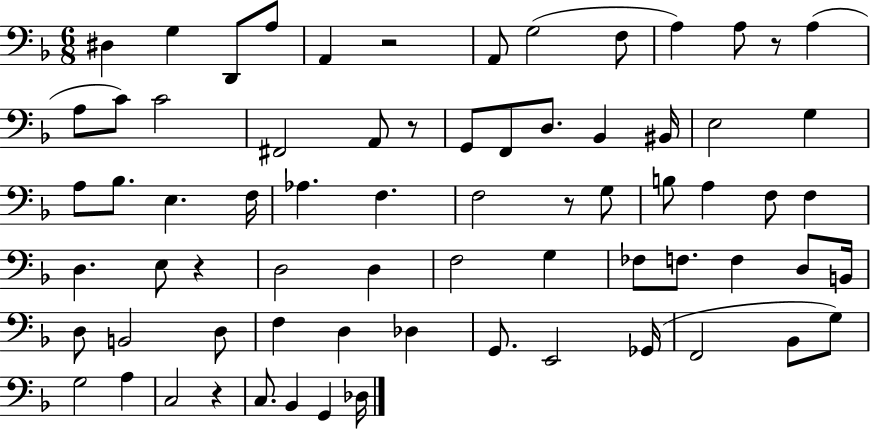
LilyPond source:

{
  \clef bass
  \numericTimeSignature
  \time 6/8
  \key f \major
  dis4 g4 d,8 a8 | a,4 r2 | a,8 g2( f8 | a4) a8 r8 a4( | \break a8 c'8) c'2 | fis,2 a,8 r8 | g,8 f,8 d8. bes,4 bis,16 | e2 g4 | \break a8 bes8. e4. f16 | aes4. f4. | f2 r8 g8 | b8 a4 f8 f4 | \break d4. e8 r4 | d2 d4 | f2 g4 | fes8 f8. f4 d8 b,16 | \break d8 b,2 d8 | f4 d4 des4 | g,8. e,2 ges,16( | f,2 bes,8 g8) | \break g2 a4 | c2 r4 | c8. bes,4 g,4 des16 | \bar "|."
}